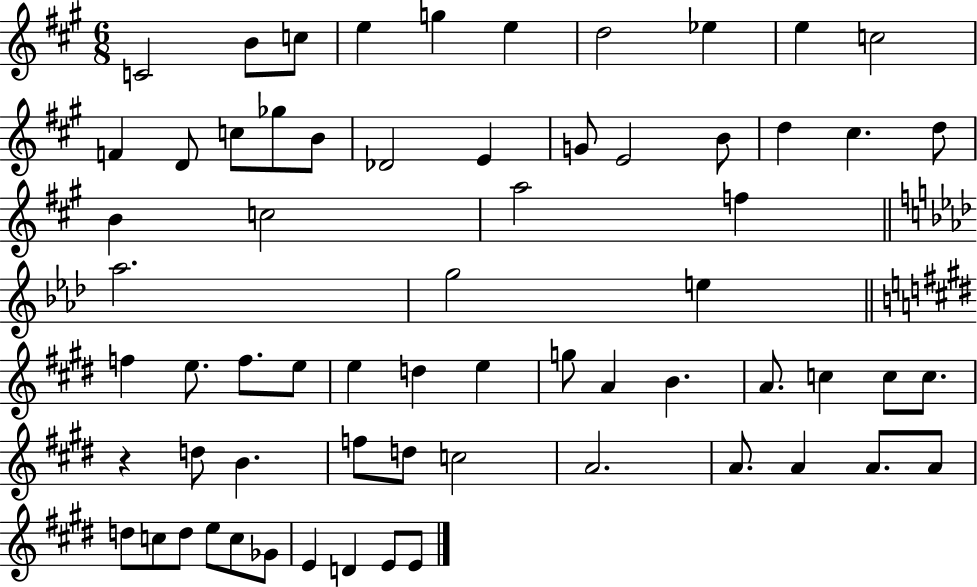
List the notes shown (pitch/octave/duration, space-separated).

C4/h B4/e C5/e E5/q G5/q E5/q D5/h Eb5/q E5/q C5/h F4/q D4/e C5/e Gb5/e B4/e Db4/h E4/q G4/e E4/h B4/e D5/q C#5/q. D5/e B4/q C5/h A5/h F5/q Ab5/h. G5/h E5/q F5/q E5/e. F5/e. E5/e E5/q D5/q E5/q G5/e A4/q B4/q. A4/e. C5/q C5/e C5/e. R/q D5/e B4/q. F5/e D5/e C5/h A4/h. A4/e. A4/q A4/e. A4/e D5/e C5/e D5/e E5/e C5/e Gb4/e E4/q D4/q E4/e E4/e